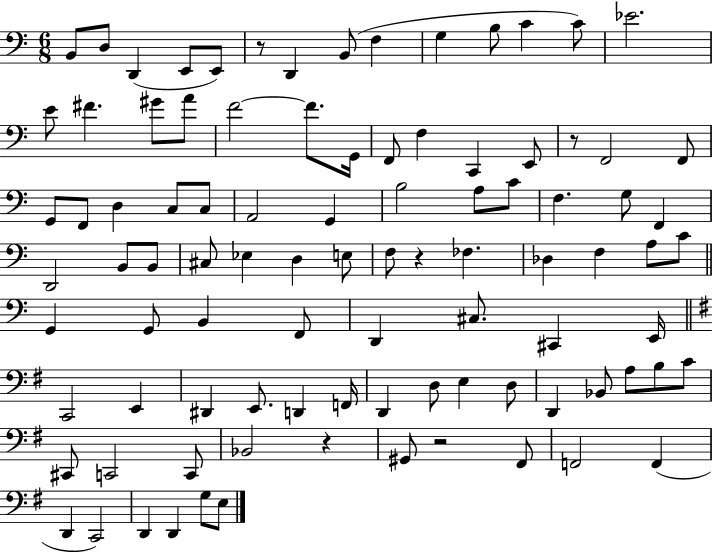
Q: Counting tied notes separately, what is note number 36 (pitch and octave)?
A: C4